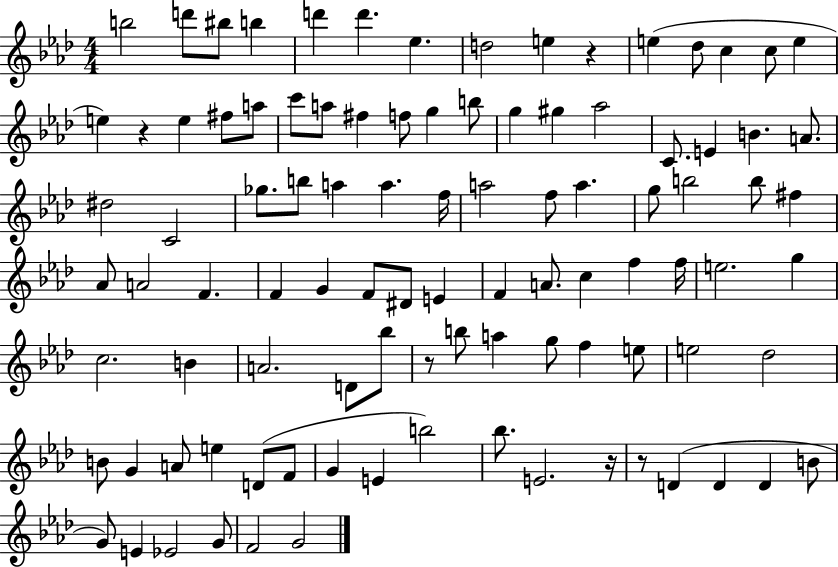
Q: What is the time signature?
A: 4/4